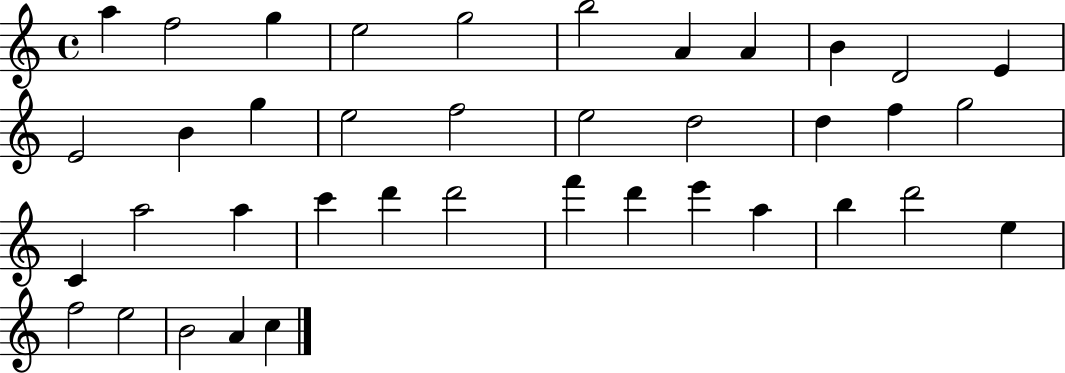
X:1
T:
M:C
L:1/8
K:C
a2 f4 g2 | e4 g4 | b4 A2 A2 | B2 D4 E2 |
E4 B2 g2 | e4 f4 | e4 d4 | d2 f2 g4 |
C2 a4 a2 | c'2 d'2 d'4 | f'2 d'2 e'2 a2 | b2 d'4 e2 |
f4 e4 | B4 A2 c2 |]